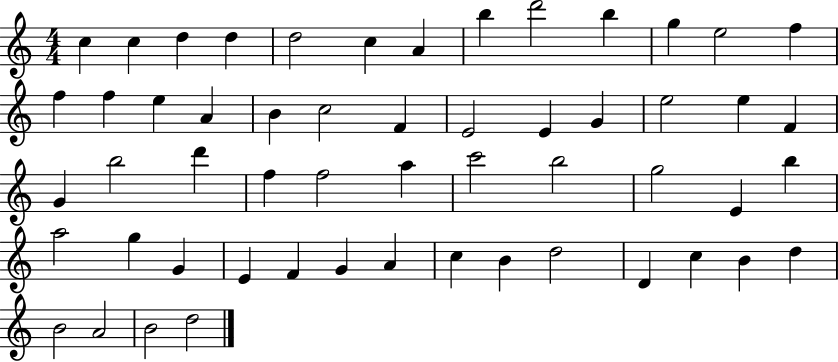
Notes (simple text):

C5/q C5/q D5/q D5/q D5/h C5/q A4/q B5/q D6/h B5/q G5/q E5/h F5/q F5/q F5/q E5/q A4/q B4/q C5/h F4/q E4/h E4/q G4/q E5/h E5/q F4/q G4/q B5/h D6/q F5/q F5/h A5/q C6/h B5/h G5/h E4/q B5/q A5/h G5/q G4/q E4/q F4/q G4/q A4/q C5/q B4/q D5/h D4/q C5/q B4/q D5/q B4/h A4/h B4/h D5/h